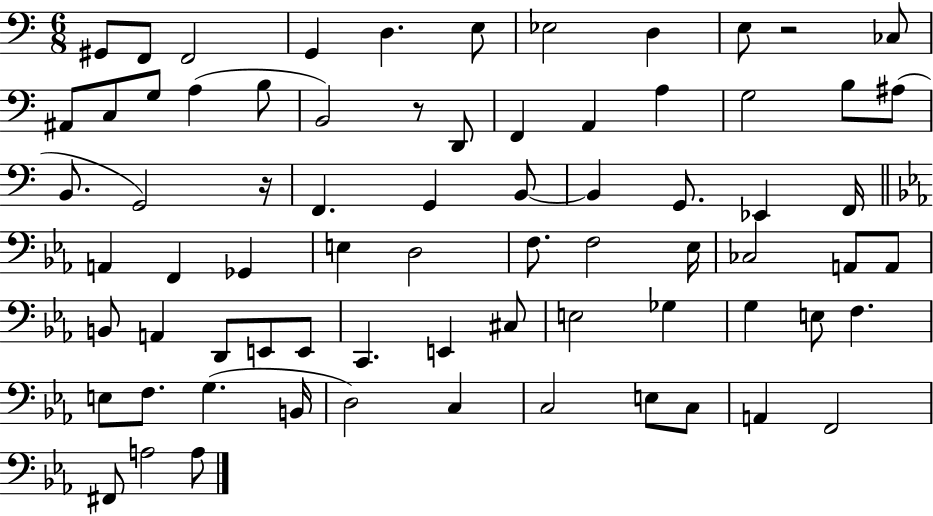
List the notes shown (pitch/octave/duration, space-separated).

G#2/e F2/e F2/h G2/q D3/q. E3/e Eb3/h D3/q E3/e R/h Cb3/e A#2/e C3/e G3/e A3/q B3/e B2/h R/e D2/e F2/q A2/q A3/q G3/h B3/e A#3/e B2/e. G2/h R/s F2/q. G2/q B2/e B2/q G2/e. Eb2/q F2/s A2/q F2/q Gb2/q E3/q D3/h F3/e. F3/h Eb3/s Cb3/h A2/e A2/e B2/e A2/q D2/e E2/e E2/e C2/q. E2/q C#3/e E3/h Gb3/q G3/q E3/e F3/q. E3/e F3/e. G3/q. B2/s D3/h C3/q C3/h E3/e C3/e A2/q F2/h F#2/e A3/h A3/e